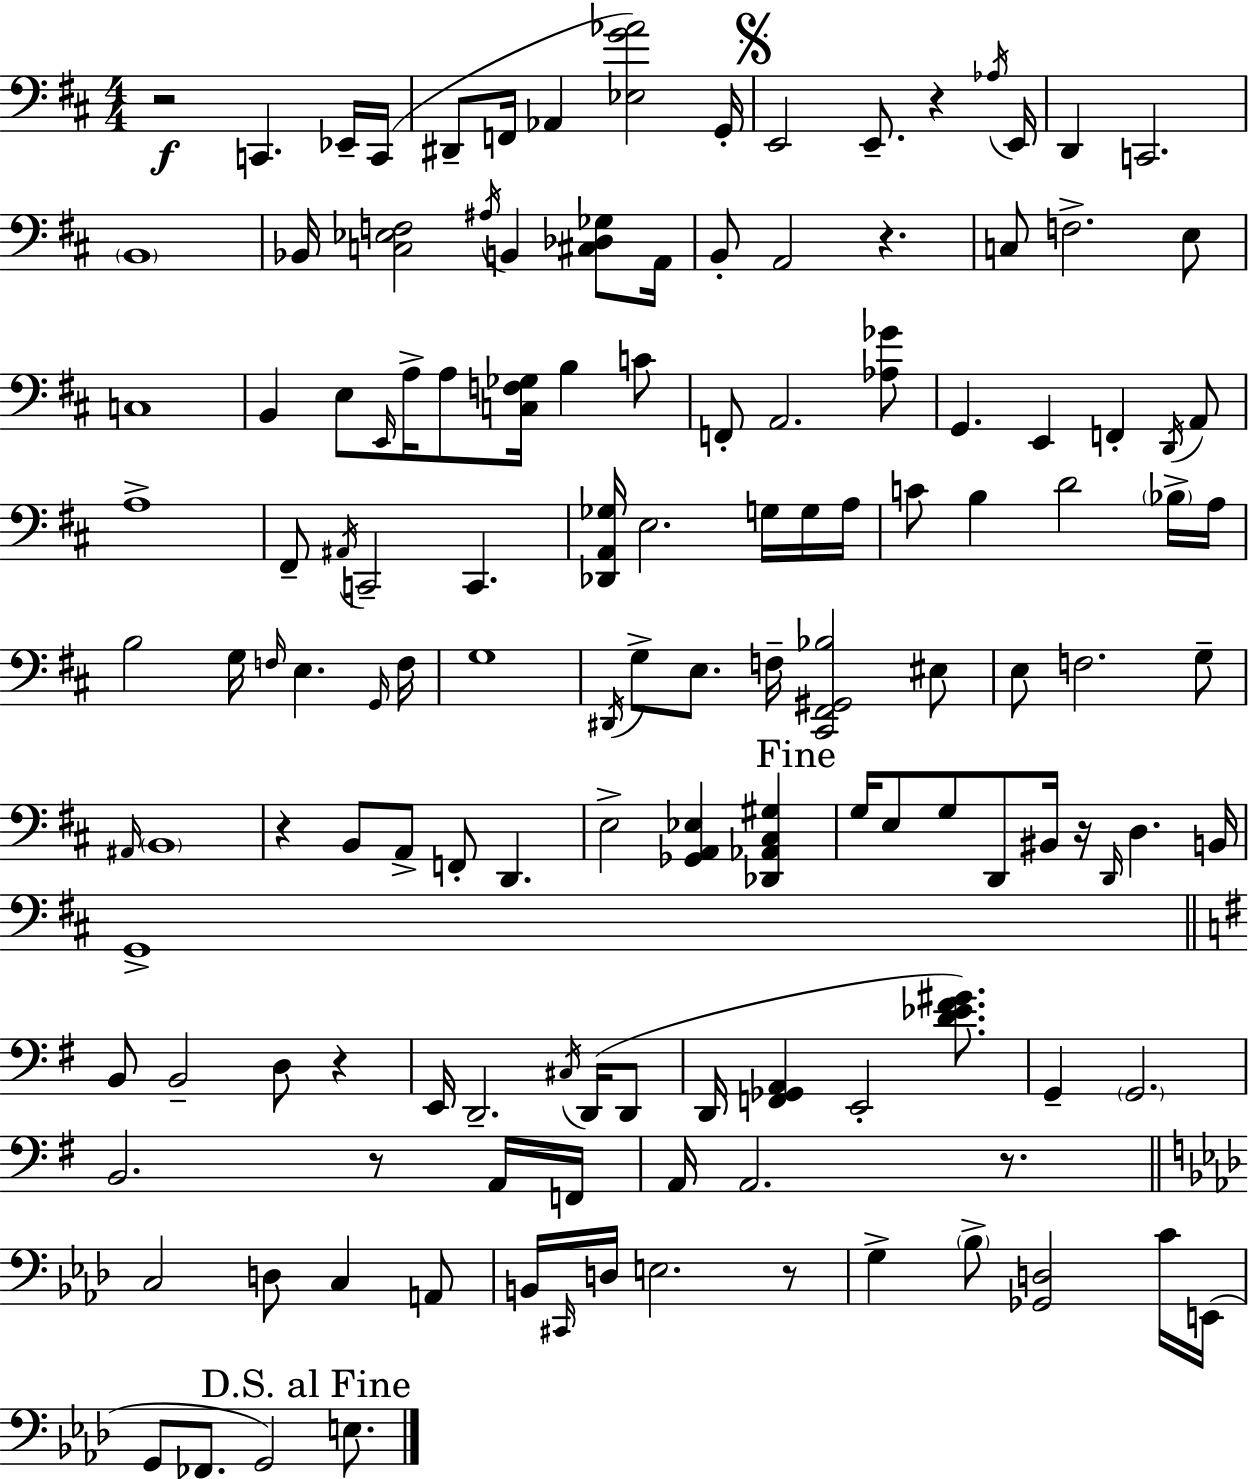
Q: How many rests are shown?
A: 9